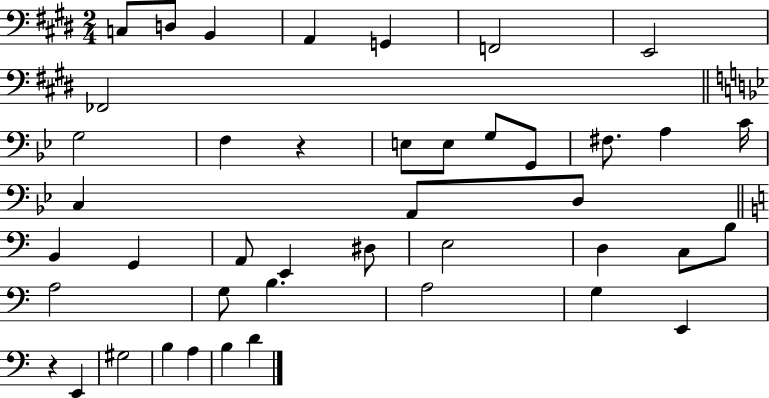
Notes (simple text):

C3/e D3/e B2/q A2/q G2/q F2/h E2/h Fb2/h G3/h F3/q R/q E3/e E3/e G3/e G2/e F#3/e. A3/q C4/s C3/q A2/e D3/e B2/q G2/q A2/e E2/q D#3/e E3/h D3/q C3/e B3/e A3/h G3/e B3/q. A3/h G3/q E2/q R/q E2/q G#3/h B3/q A3/q B3/q D4/q